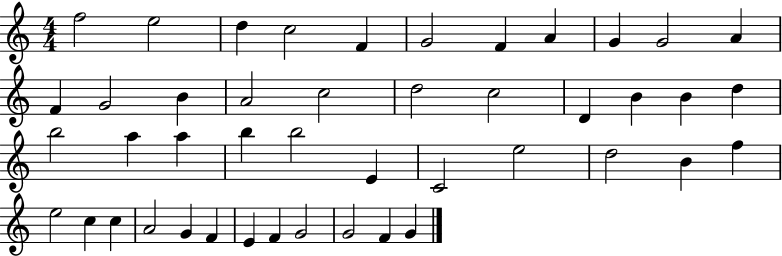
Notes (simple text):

F5/h E5/h D5/q C5/h F4/q G4/h F4/q A4/q G4/q G4/h A4/q F4/q G4/h B4/q A4/h C5/h D5/h C5/h D4/q B4/q B4/q D5/q B5/h A5/q A5/q B5/q B5/h E4/q C4/h E5/h D5/h B4/q F5/q E5/h C5/q C5/q A4/h G4/q F4/q E4/q F4/q G4/h G4/h F4/q G4/q